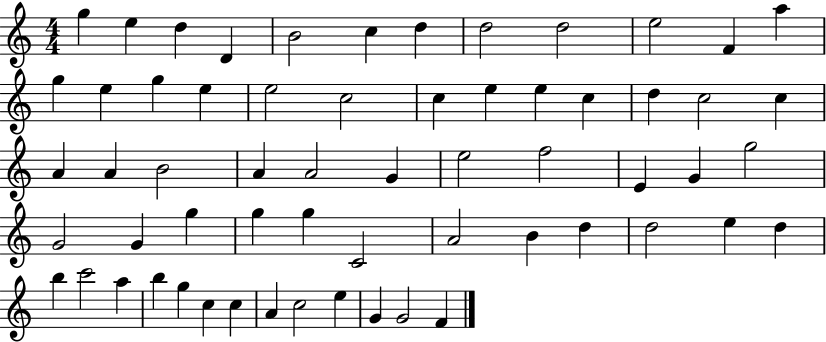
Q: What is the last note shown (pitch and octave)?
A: F4